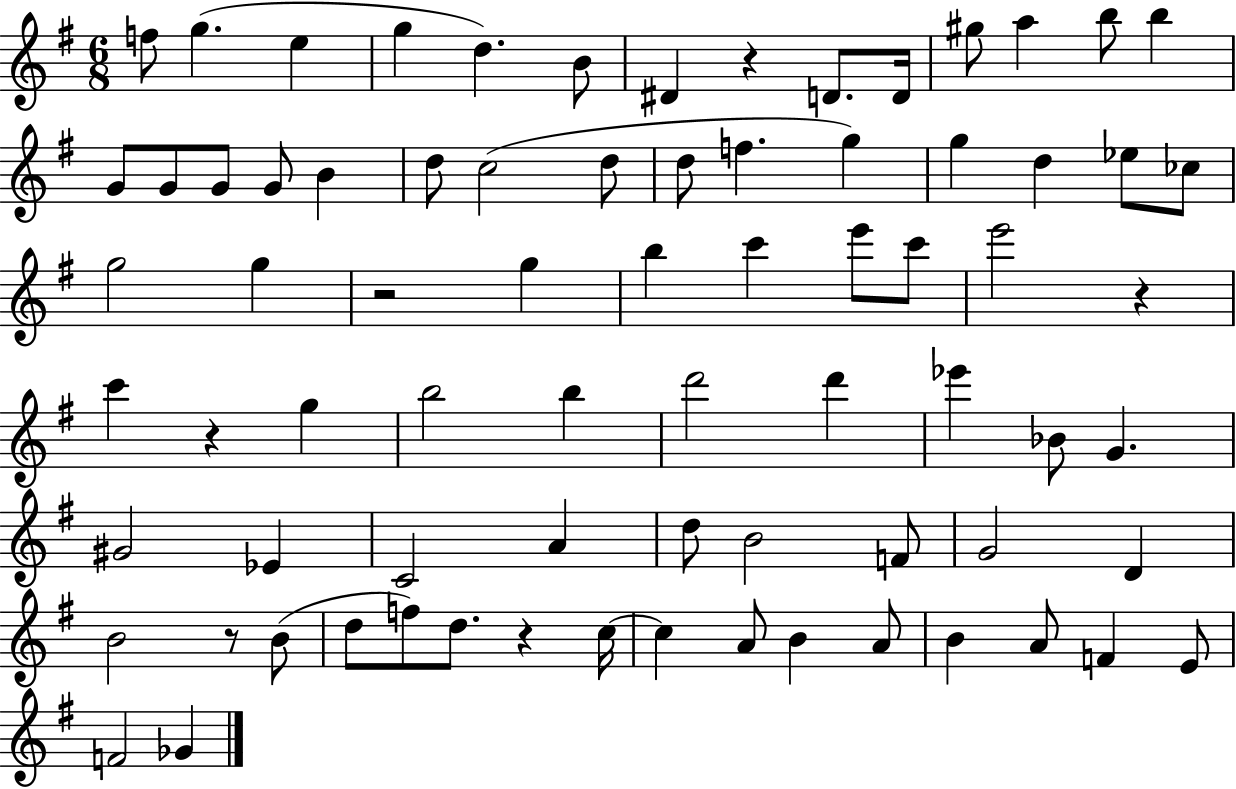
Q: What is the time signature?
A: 6/8